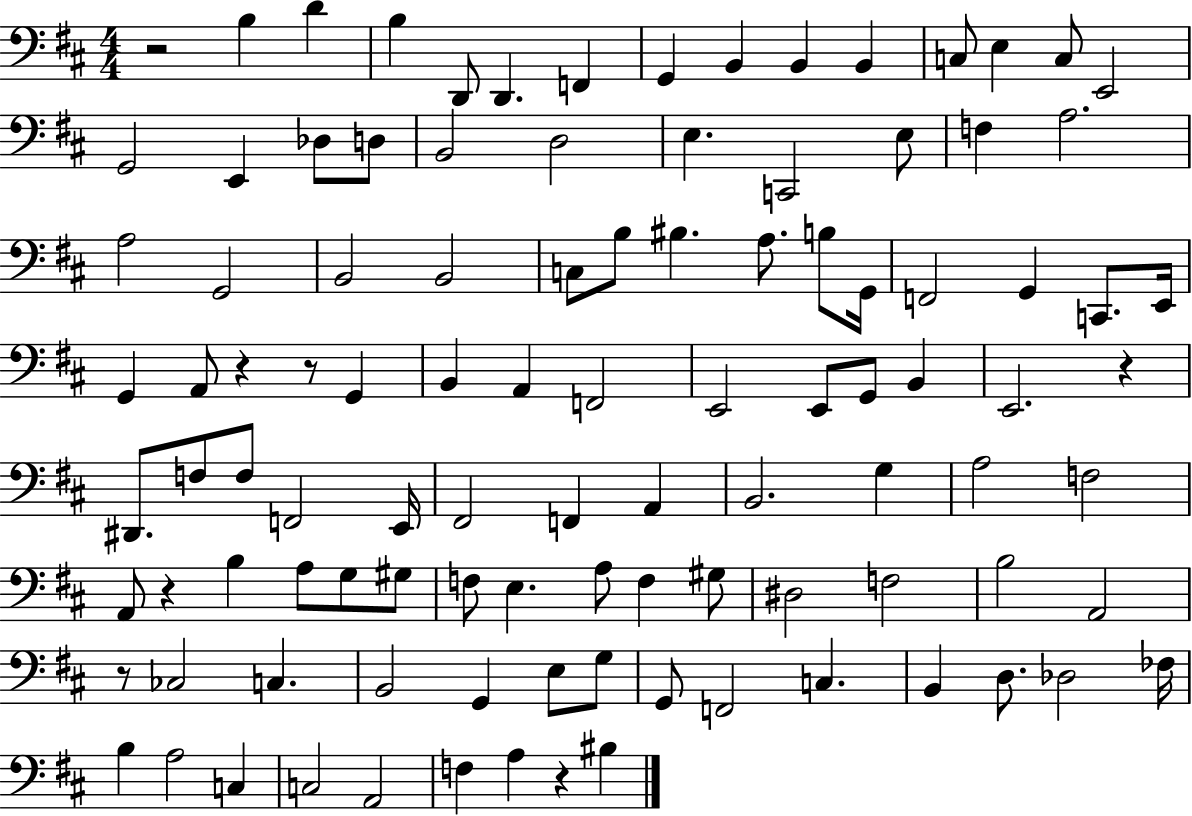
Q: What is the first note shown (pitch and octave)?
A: B3